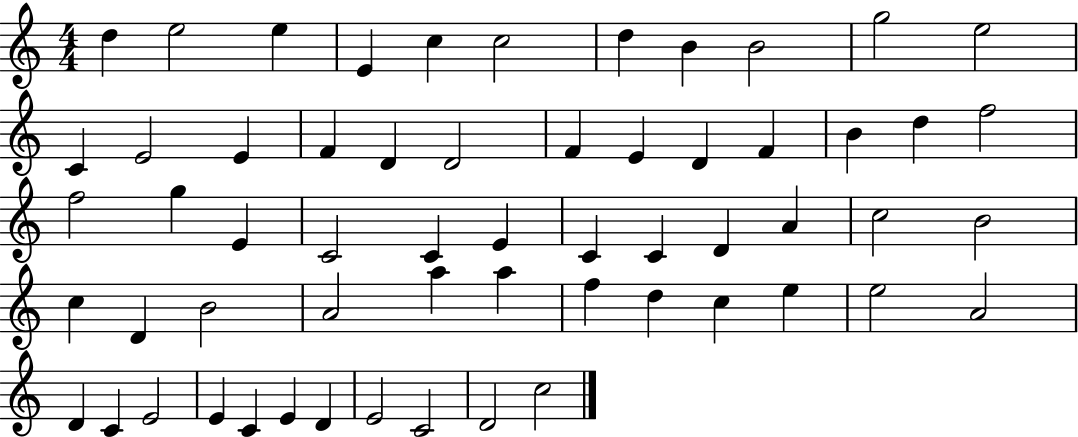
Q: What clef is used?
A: treble